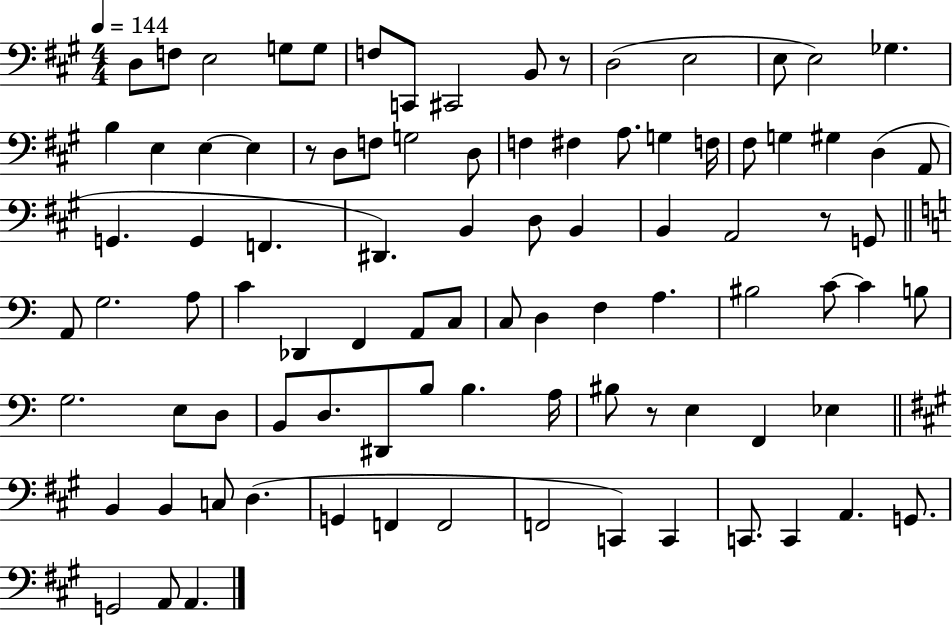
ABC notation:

X:1
T:
M:4/4
L:1/8
Q:1/4=144
K:A clef=bass
D, =F, E,4 =G, =G, | =F, =C,, ^C,,4 B,, z | (D,4 E,4 | E, E,4) _G,3 |
B,2 E,2 E,2- E,2 | z D, =F, =G,4 D, | =F,2 ^F,2 A,3/2 =G,2 =F,/2 | F, =G,2 ^G,2 (D,2 A,, |
=G,,3 =G,,2 =F,,3 | ^D,,3) B,,2 =D, B,,2 | B,,2 A,,4 z =G,, ||
K:Am clef=bass
A,, G,6 A, | C2 _D,,2 F,,2 A,, C, | C, D,2 F,2 A,3 | ^B,4 C- C2 =B, |
G,6 E, D, | B,, D,3/2 ^D,, B, B,3 A,/2 | ^B, z E,2 F,,2 _E,2 ||
K:A clef=bass
B,,2 B,,2 =C, (D,3 | =G,,2 =F,,2 =F,,4 | =F,,4 =C,,2) =C,,2 | =C,,3/2 =C,,2 A,,3 =G,,3/2 |
=G,,4 A,, A,,3 |]